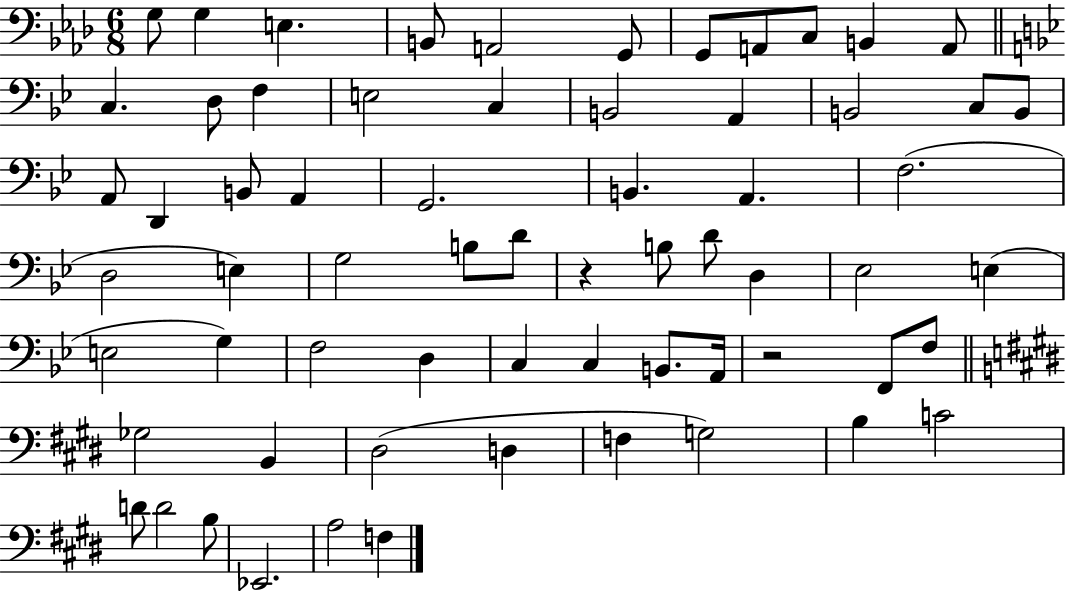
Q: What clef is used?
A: bass